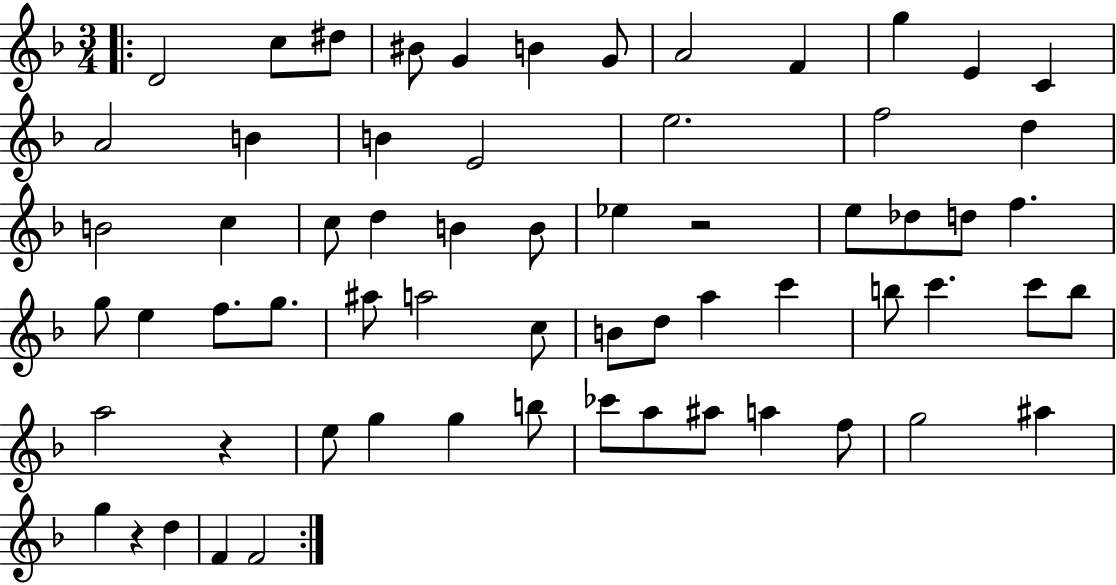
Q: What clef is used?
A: treble